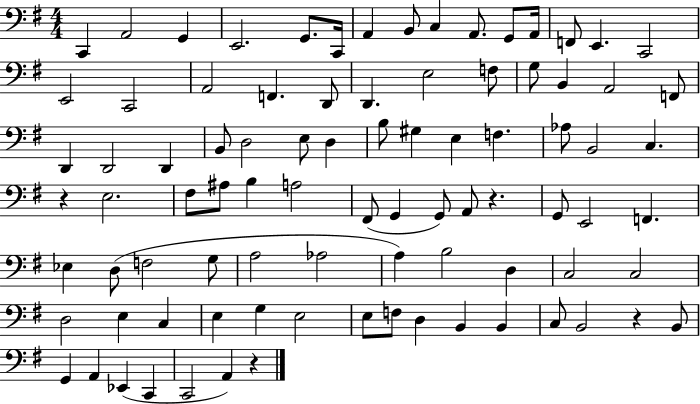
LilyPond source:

{
  \clef bass
  \numericTimeSignature
  \time 4/4
  \key g \major
  c,4 a,2 g,4 | e,2. g,8. c,16 | a,4 b,8 c4 a,8. g,8 a,16 | f,8 e,4. c,2 | \break e,2 c,2 | a,2 f,4. d,8 | d,4. e2 f8 | g8 b,4 a,2 f,8 | \break d,4 d,2 d,4 | b,8 d2 e8 d4 | b8 gis4 e4 f4. | aes8 b,2 c4. | \break r4 e2. | fis8 ais8 b4 a2 | fis,8( g,4 g,8) a,8 r4. | g,8 e,2 f,4. | \break ees4 d8( f2 g8 | a2 aes2 | a4) b2 d4 | c2 c2 | \break d2 e4 c4 | e4 g4 e2 | e8 f8 d4 b,4 b,4 | c8 b,2 r4 b,8 | \break g,4 a,4 ees,4( c,4 | c,2 a,4) r4 | \bar "|."
}